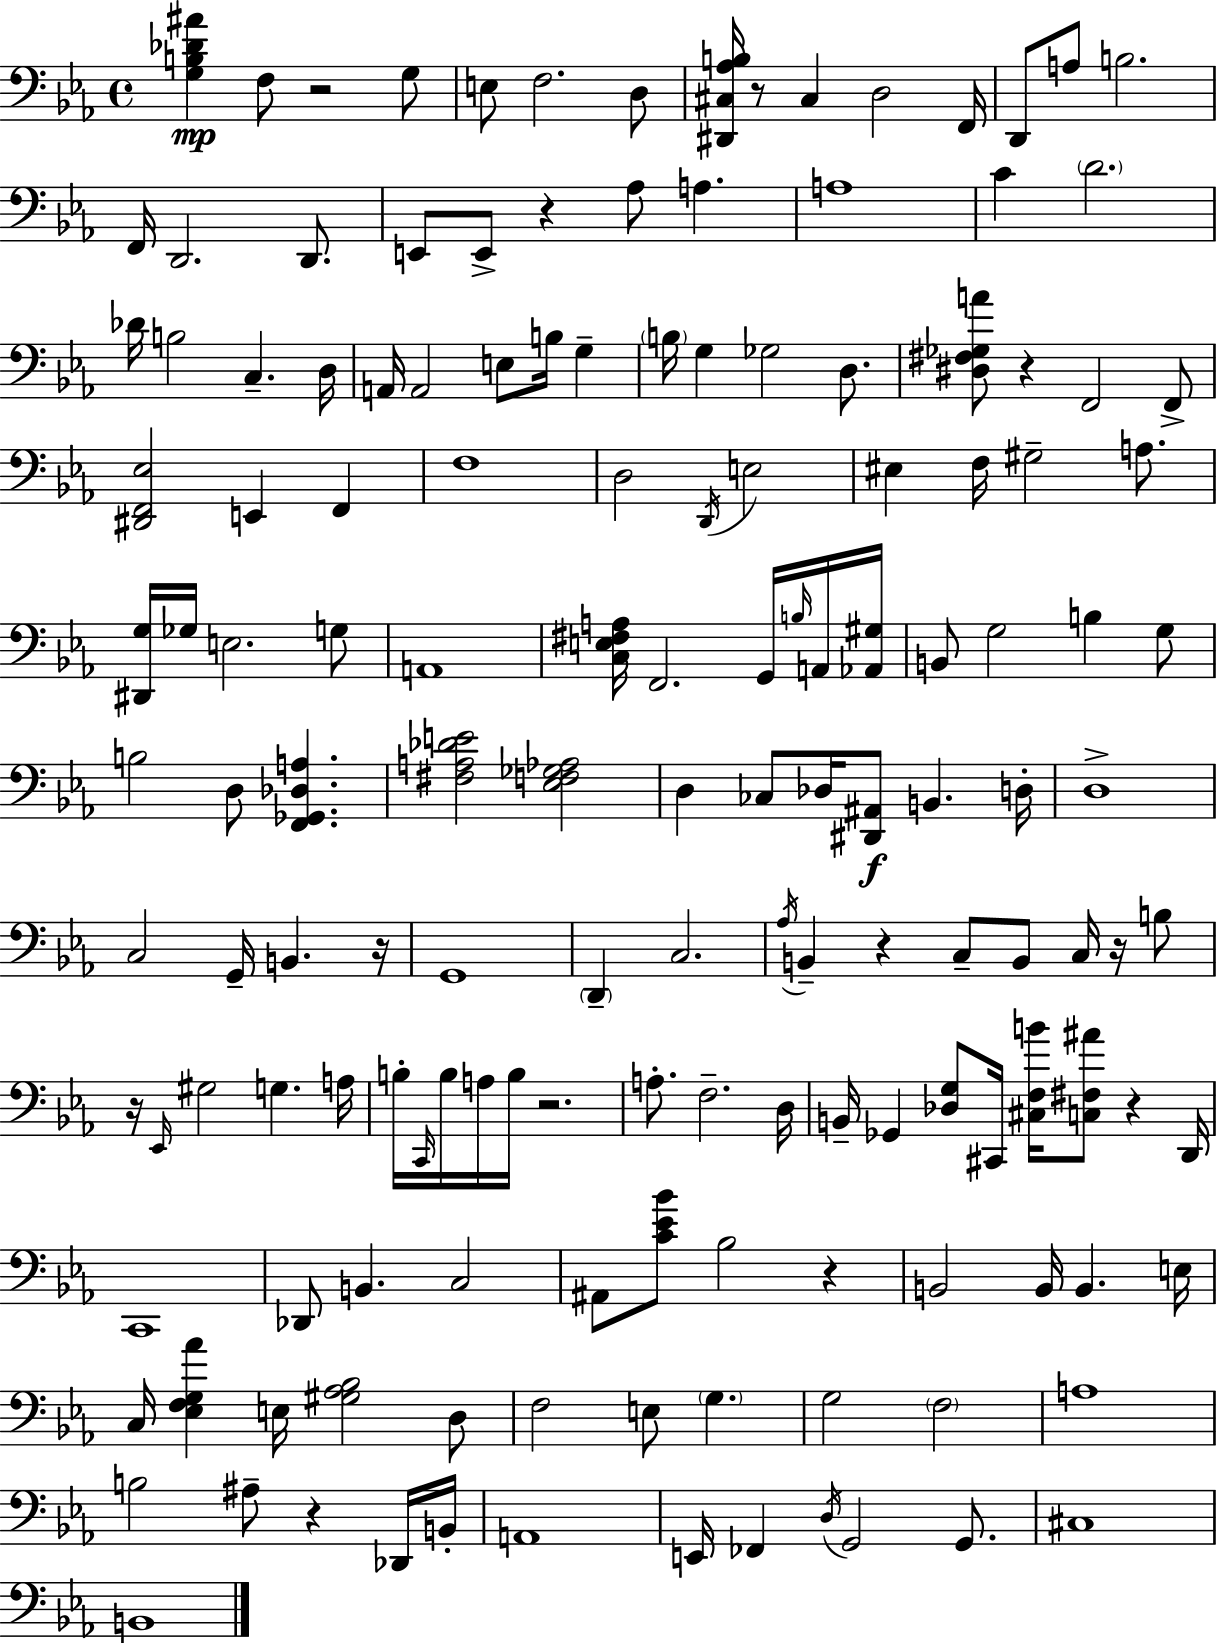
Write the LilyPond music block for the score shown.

{
  \clef bass
  \time 4/4
  \defaultTimeSignature
  \key ees \major
  <g b des' ais'>4\mp f8 r2 g8 | e8 f2. d8 | <dis, cis aes b>16 r8 cis4 d2 f,16 | d,8 a8 b2. | \break f,16 d,2. d,8. | e,8 e,8-> r4 aes8 a4. | a1 | c'4 \parenthesize d'2. | \break des'16 b2 c4.-- d16 | a,16 a,2 e8 b16 g4-- | \parenthesize b16 g4 ges2 d8. | <dis fis ges a'>8 r4 f,2 f,8-> | \break <dis, f, ees>2 e,4 f,4 | f1 | d2 \acciaccatura { d,16 } e2 | eis4 f16 gis2-- a8. | \break <dis, g>16 ges16 e2. g8 | a,1 | <c e fis a>16 f,2. g,16 \grace { b16 } a,16 <aes, gis>16 | b,8 g2 b4 g8 | \break b2 d8 <f, ges, des a>4. | <fis a des' e'>2 <ees f ges aes>2 | d4 ces8 des16 <dis, ais,>8\f b,4. d16-. | d1-> | \break c2 g,16-- b,4. r16 | g,1 | \parenthesize d,4-- c2. | \acciaccatura { aes16 } b,4-- r4 c8-- b,8 c16 r16 b8 | \break r16 \grace { ees,16 } gis2 g4. a16 | b16-. \grace { c,16 } b16 a16 b16 r2. | a8.-. f2.-- d16 | b,16-- ges,4 <des g>8 cis,16 <cis f b'>16 <c fis ais'>8 r4 d,16 | \break c,1 | des,8 b,4. c2 | ais,8 <c' ees' bes'>8 bes2 r4 | b,2 b,16 b,4. e16 | \break c16 <ees f g aes'>4 e16 <gis aes bes>2 d8 | f2 e8 \parenthesize g4. | g2 \parenthesize f2 | a1 | \break b2 ais8-- r4 des,16 b,16-. | a,1 | e,16 fes,4 \acciaccatura { d16 } g,2 g,8. | cis1 | \break b,1 | \bar "|."
}